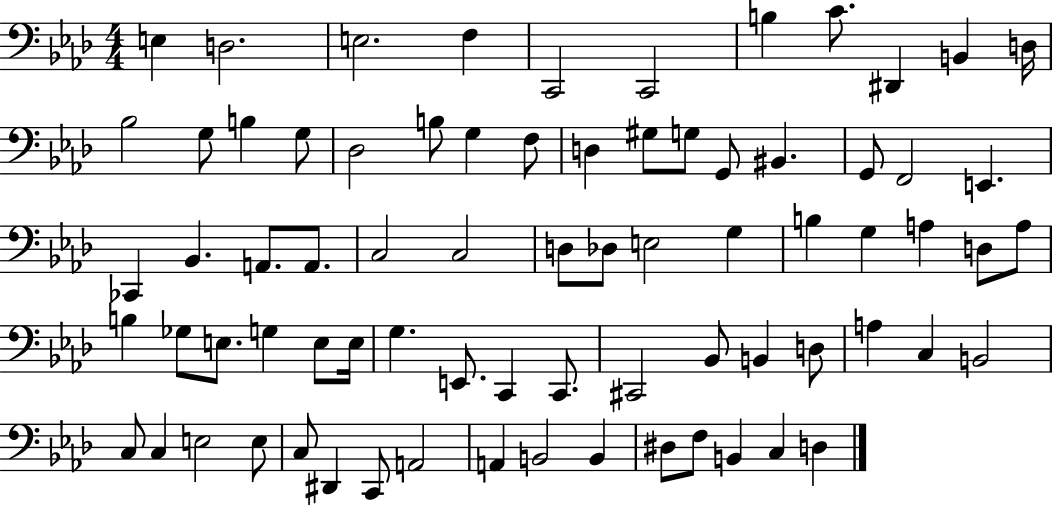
{
  \clef bass
  \numericTimeSignature
  \time 4/4
  \key aes \major
  e4 d2. | e2. f4 | c,2 c,2 | b4 c'8. dis,4 b,4 d16 | \break bes2 g8 b4 g8 | des2 b8 g4 f8 | d4 gis8 g8 g,8 bis,4. | g,8 f,2 e,4. | \break ces,4 bes,4. a,8. a,8. | c2 c2 | d8 des8 e2 g4 | b4 g4 a4 d8 a8 | \break b4 ges8 e8. g4 e8 e16 | g4. e,8. c,4 c,8. | cis,2 bes,8 b,4 d8 | a4 c4 b,2 | \break c8 c4 e2 e8 | c8 dis,4 c,8 a,2 | a,4 b,2 b,4 | dis8 f8 b,4 c4 d4 | \break \bar "|."
}